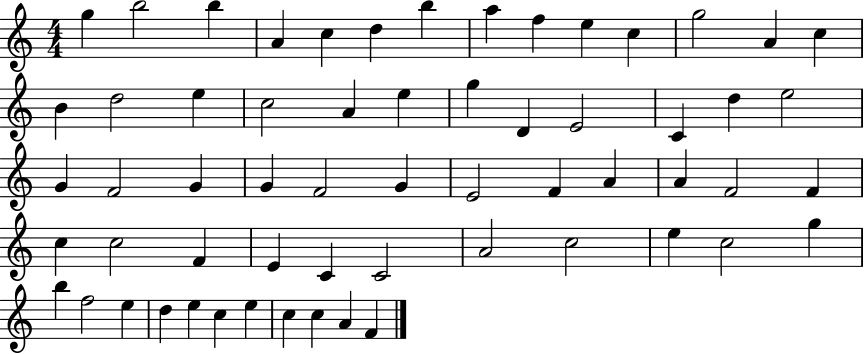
G5/q B5/h B5/q A4/q C5/q D5/q B5/q A5/q F5/q E5/q C5/q G5/h A4/q C5/q B4/q D5/h E5/q C5/h A4/q E5/q G5/q D4/q E4/h C4/q D5/q E5/h G4/q F4/h G4/q G4/q F4/h G4/q E4/h F4/q A4/q A4/q F4/h F4/q C5/q C5/h F4/q E4/q C4/q C4/h A4/h C5/h E5/q C5/h G5/q B5/q F5/h E5/q D5/q E5/q C5/q E5/q C5/q C5/q A4/q F4/q